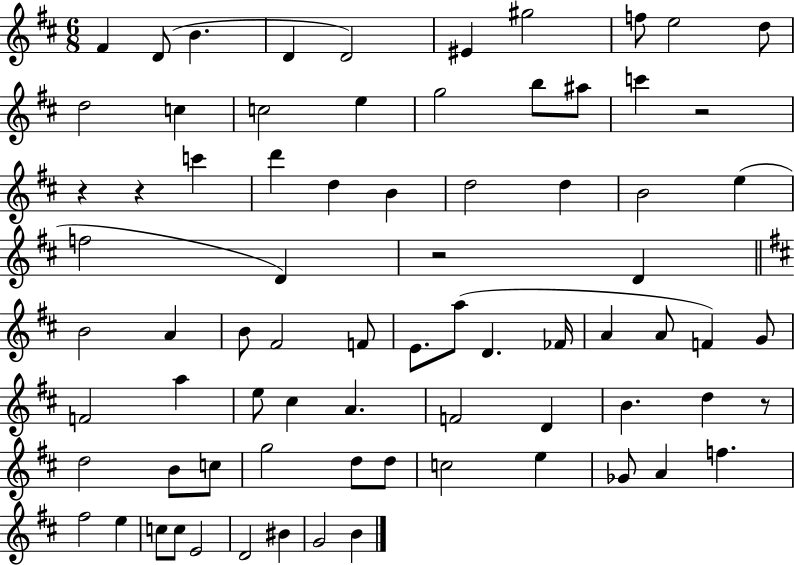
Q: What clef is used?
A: treble